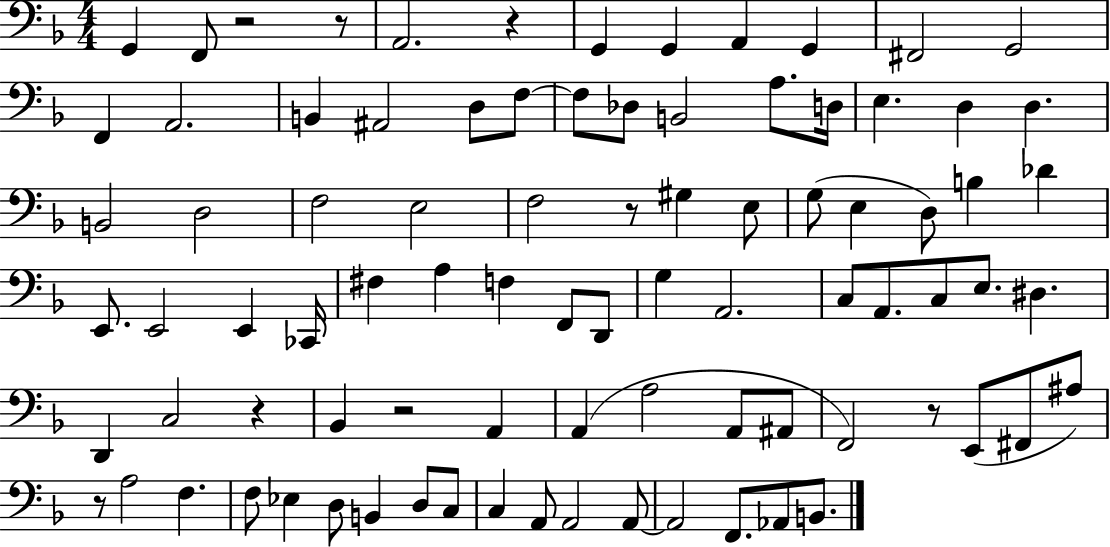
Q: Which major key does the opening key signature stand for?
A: F major